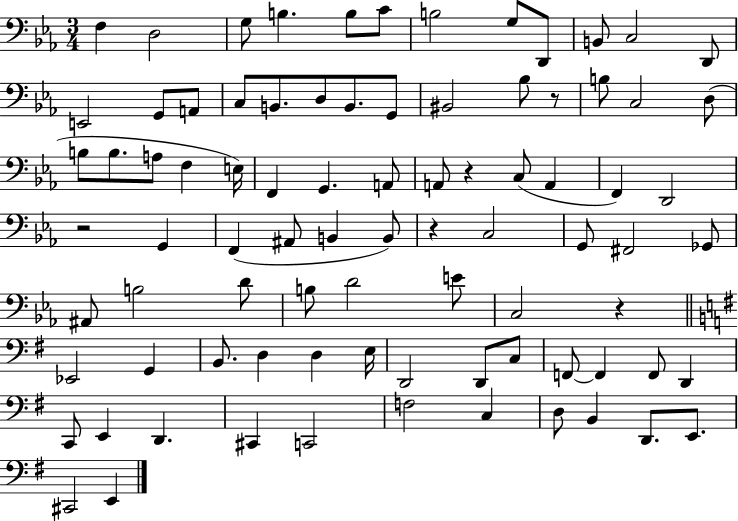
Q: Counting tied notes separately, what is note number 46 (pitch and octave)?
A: F#2